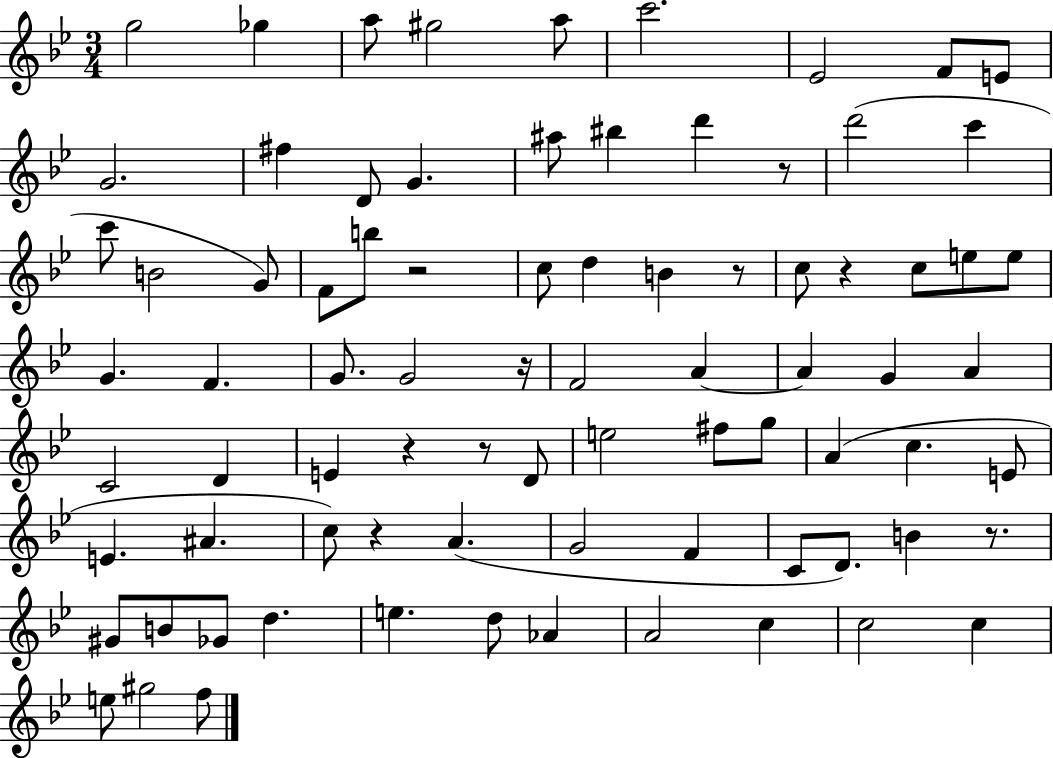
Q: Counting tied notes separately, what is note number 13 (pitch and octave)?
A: G4